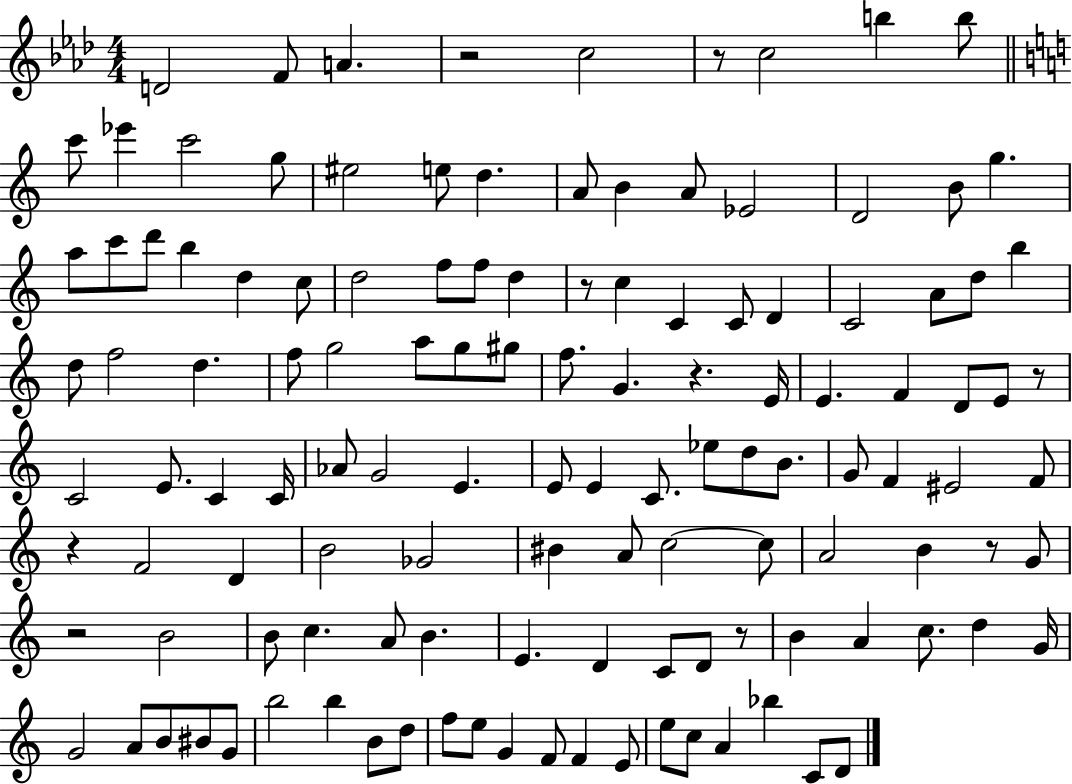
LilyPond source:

{
  \clef treble
  \numericTimeSignature
  \time 4/4
  \key aes \major
  d'2 f'8 a'4. | r2 c''2 | r8 c''2 b''4 b''8 | \bar "||" \break \key c \major c'''8 ees'''4 c'''2 g''8 | eis''2 e''8 d''4. | a'8 b'4 a'8 ees'2 | d'2 b'8 g''4. | \break a''8 c'''8 d'''8 b''4 d''4 c''8 | d''2 f''8 f''8 d''4 | r8 c''4 c'4 c'8 d'4 | c'2 a'8 d''8 b''4 | \break d''8 f''2 d''4. | f''8 g''2 a''8 g''8 gis''8 | f''8. g'4. r4. e'16 | e'4. f'4 d'8 e'8 r8 | \break c'2 e'8. c'4 c'16 | aes'8 g'2 e'4. | e'8 e'4 c'8. ees''8 d''8 b'8. | g'8 f'4 eis'2 f'8 | \break r4 f'2 d'4 | b'2 ges'2 | bis'4 a'8 c''2~ c''8 | a'2 b'4 r8 g'8 | \break r2 b'2 | b'8 c''4. a'8 b'4. | e'4. d'4 c'8 d'8 r8 | b'4 a'4 c''8. d''4 g'16 | \break g'2 a'8 b'8 bis'8 g'8 | b''2 b''4 b'8 d''8 | f''8 e''8 g'4 f'8 f'4 e'8 | e''8 c''8 a'4 bes''4 c'8 d'8 | \break \bar "|."
}